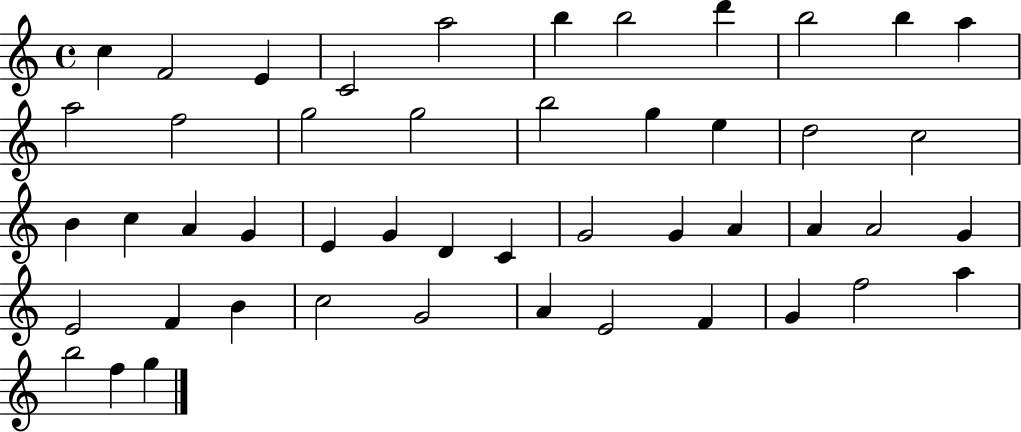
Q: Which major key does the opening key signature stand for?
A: C major